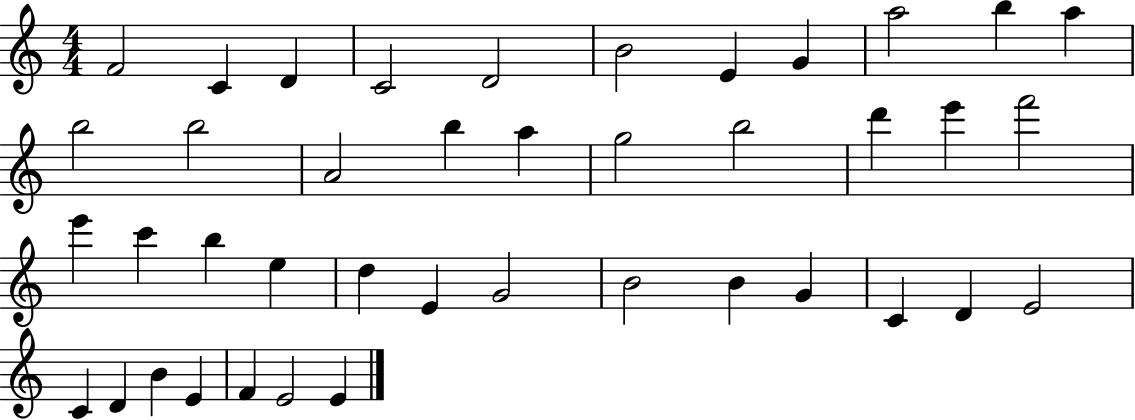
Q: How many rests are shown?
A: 0